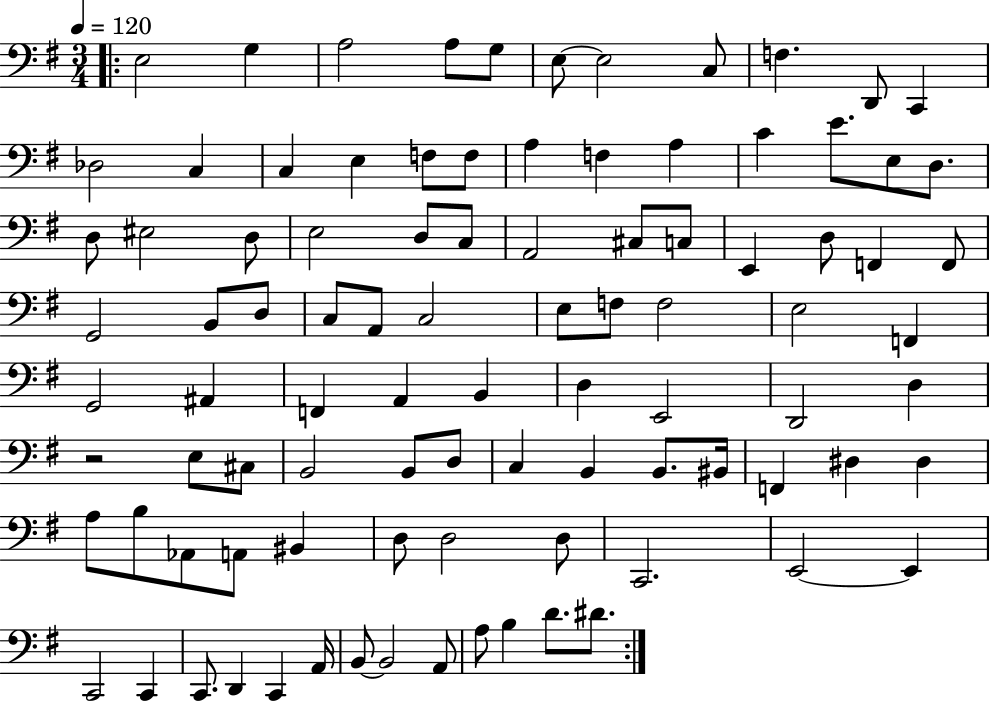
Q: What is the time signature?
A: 3/4